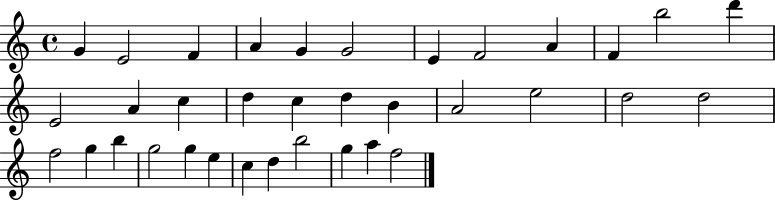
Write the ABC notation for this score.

X:1
T:
M:C
L:1/8
K:C
G2 E4 F2 | A2 G2 G4 | E2 F4 A2 | F2 b4 d'2 |
E4 A2 c2 | d2 c2 d2 B2 | A4 e4 | d4 d4 |
f4 g2 b2 | g4 g2 e2 | c2 d2 b4 | g2 a2 f4 |]